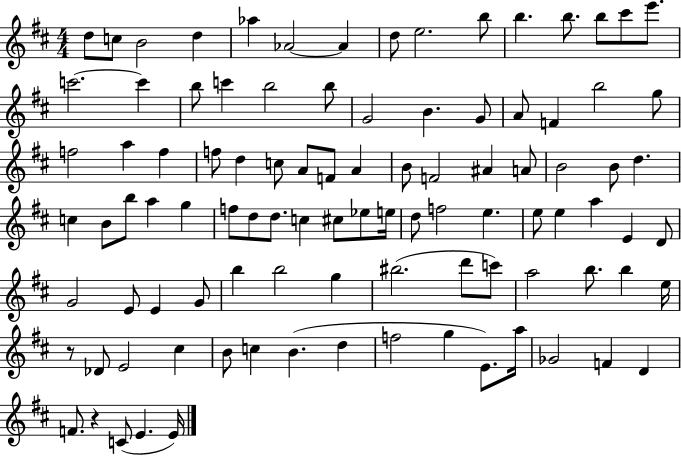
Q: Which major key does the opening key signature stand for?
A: D major